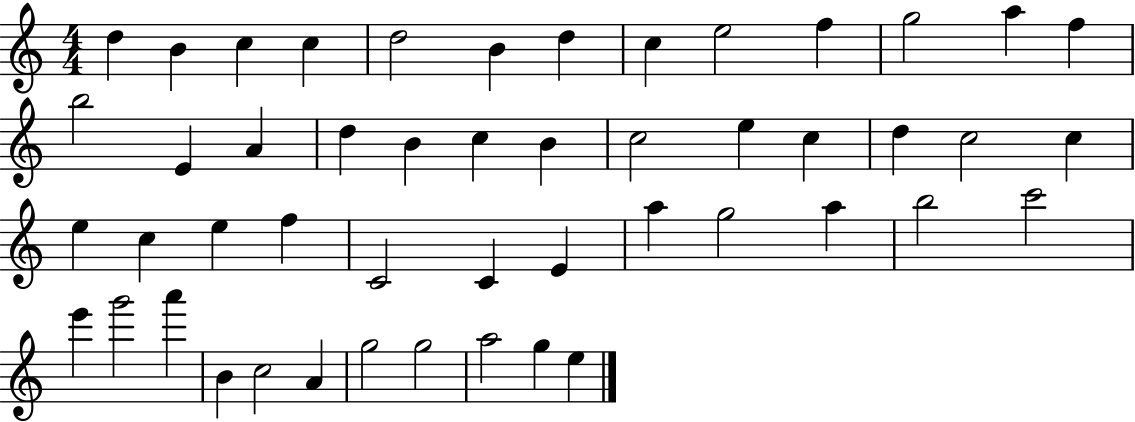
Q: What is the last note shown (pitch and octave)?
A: E5